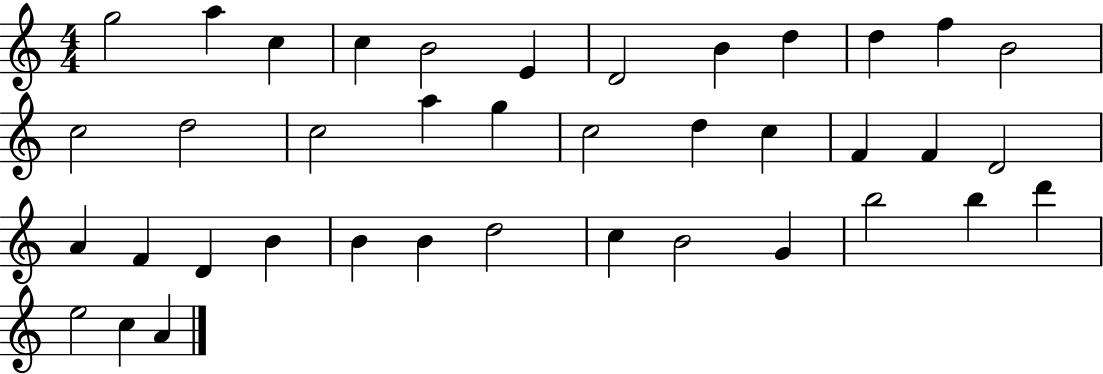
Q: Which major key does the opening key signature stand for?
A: C major